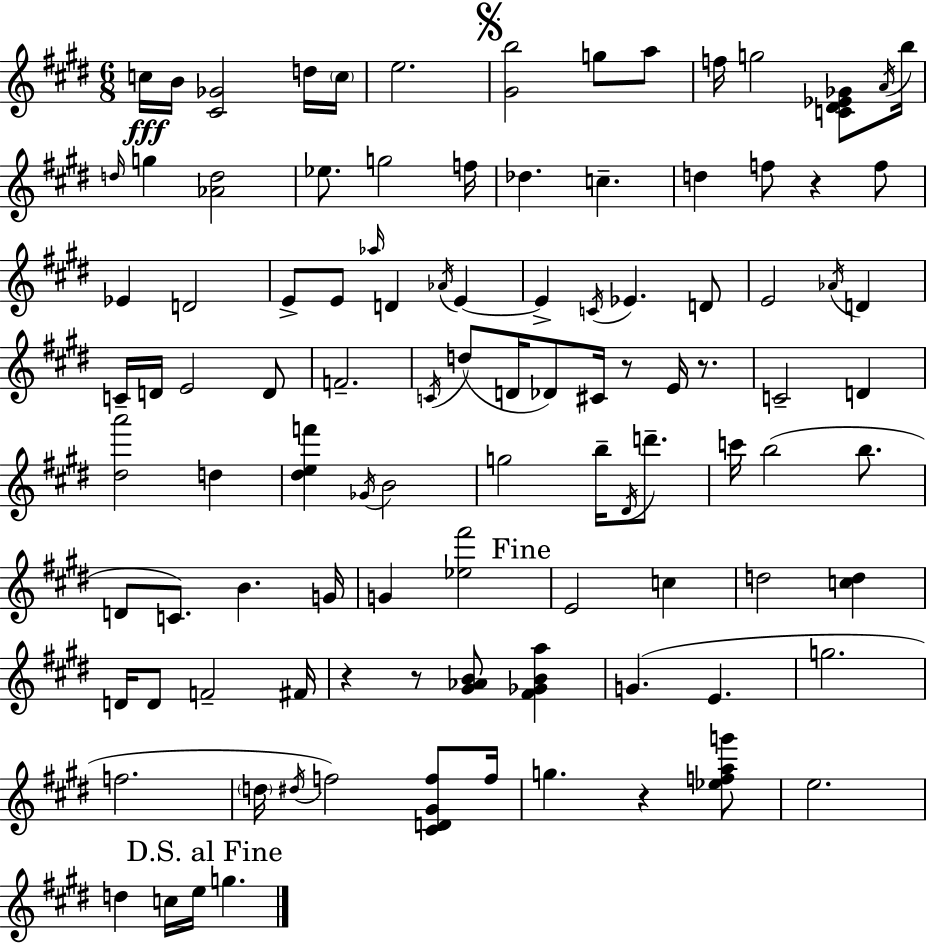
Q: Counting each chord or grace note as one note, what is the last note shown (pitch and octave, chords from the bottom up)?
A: G5